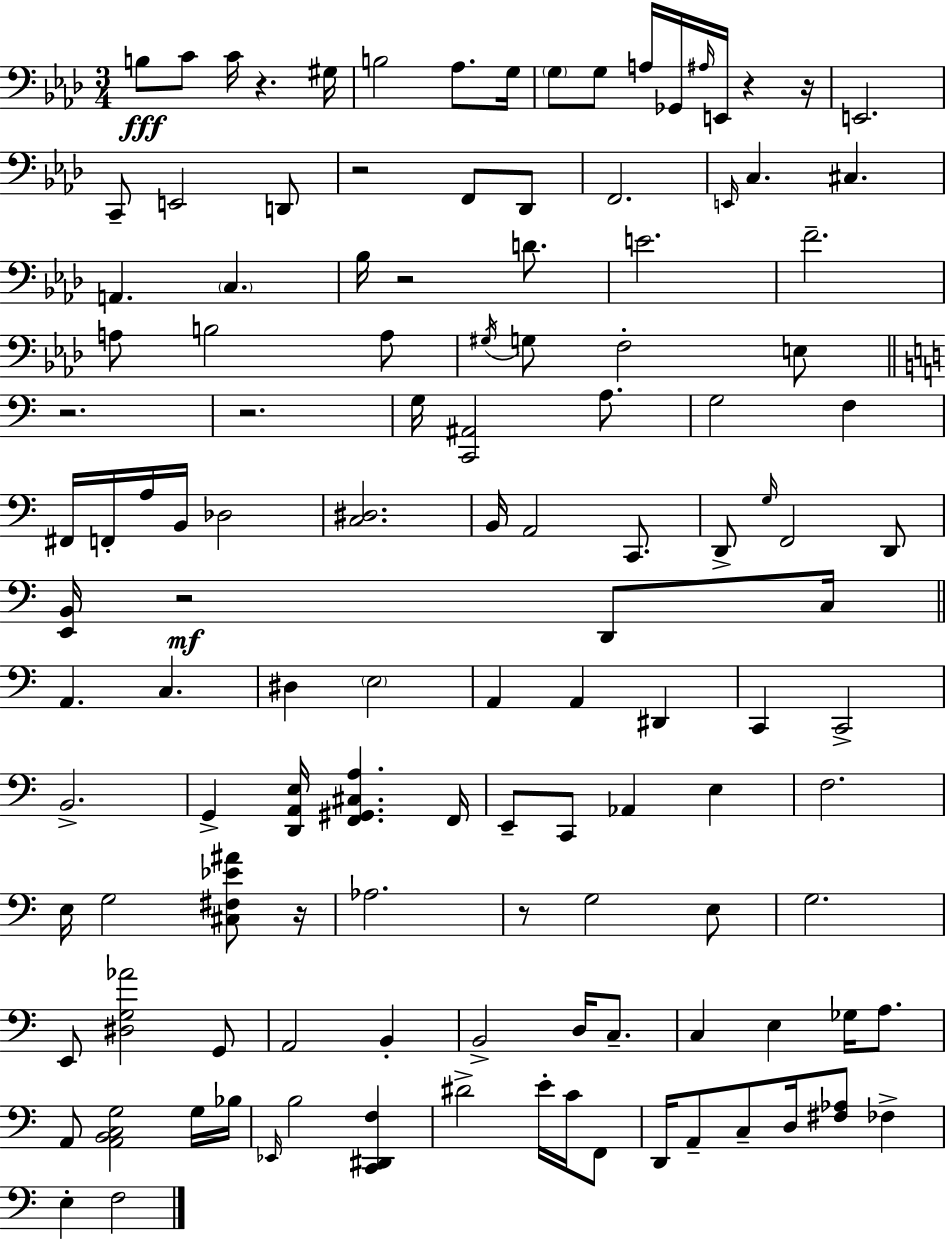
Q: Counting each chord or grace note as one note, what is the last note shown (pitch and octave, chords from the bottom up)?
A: F3